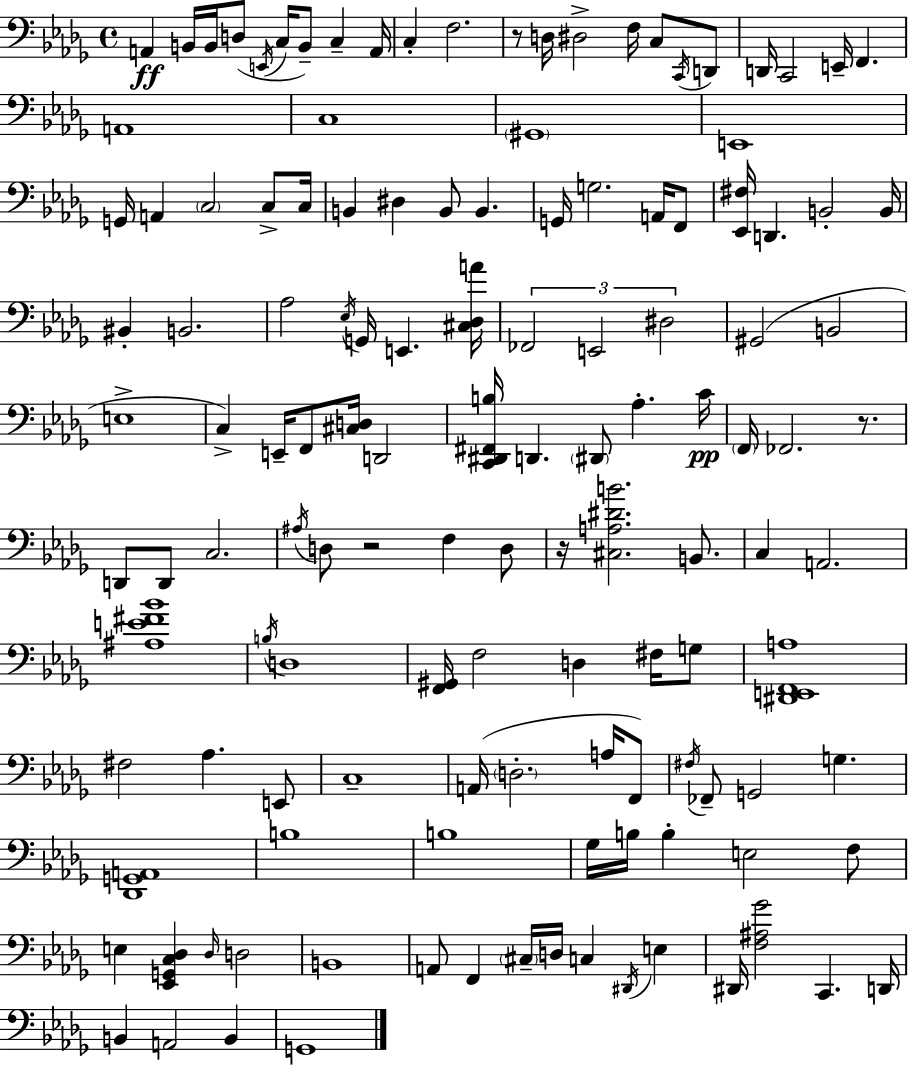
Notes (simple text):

A2/q B2/s B2/s D3/e {E2/s} C3/s B2/e C3/q A2/s C3/q F3/h. R/e D3/s D#3/h F3/s C3/e {C2/s} D2/e D2/s C2/h E2/s F2/q. A2/w C3/w G#2/w E2/w G2/s A2/q C3/h C3/e C3/s B2/q D#3/q B2/e B2/q. G2/s G3/h. A2/s F2/e [Eb2,F#3]/s D2/q. B2/h B2/s B#2/q B2/h. Ab3/h {Eb3/s} G2/s E2/q. [C#3,Db3,A4]/s 3(Fb2/h E2/h D#3/h) G#2/h B2/h E3/w C3/q E2/s F2/e [C#3,D3]/s D2/h [C2,D#2,F#2,B3]/s D2/q. D#2/e Ab3/q. C4/s F2/s Fb2/h. R/e. D2/e D2/e C3/h. {A#3/s} D3/e R/h F3/q D3/e R/s [C#3,A3,D#4,B4]/h. B2/e. C3/q A2/h. [A#3,E4,F#4,Bb4]/w {B3/s} D3/w [F2,G#2]/s F3/h D3/q F#3/s G3/e [D#2,E2,F2,A3]/w F#3/h Ab3/q. E2/e C3/w A2/s D3/h. A3/s F2/e {F#3/s} Fb2/e G2/h G3/q. [Db2,G2,A2]/w B3/w B3/w Gb3/s B3/s B3/q E3/h F3/e E3/q [Eb2,G2,C3,Db3]/q {Db3/s} D3/h B2/w A2/e F2/q C#3/s D3/s C3/q {D#2/s} E3/q D#2/s [F3,A#3,Gb4]/h C2/q. D2/s B2/q A2/h B2/q G2/w